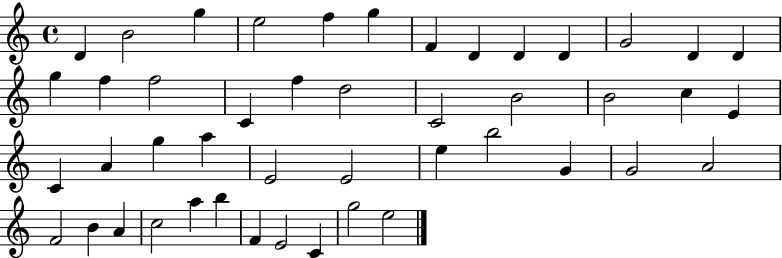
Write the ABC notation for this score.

X:1
T:
M:C
L:1/8
K:C
D2 B4 g2 | e4 f2 g2 | F2 D2 D2 D2 | G4 D2 D2 |
g2 f2 f4 | C2 f2 d4 | C4 B4 | B4 c2 E2 |
C2 A2 g2 a2 | E4 E4 | e2 b4 G2 | G4 A4 |
F4 B2 A2 | c4 a2 b2 | F2 E4 C2 | g4 e4 |]